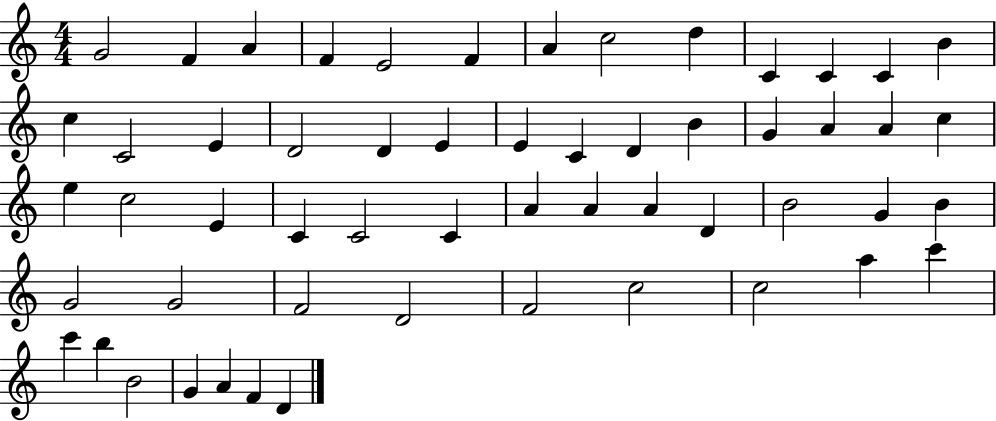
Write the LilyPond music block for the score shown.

{
  \clef treble
  \numericTimeSignature
  \time 4/4
  \key c \major
  g'2 f'4 a'4 | f'4 e'2 f'4 | a'4 c''2 d''4 | c'4 c'4 c'4 b'4 | \break c''4 c'2 e'4 | d'2 d'4 e'4 | e'4 c'4 d'4 b'4 | g'4 a'4 a'4 c''4 | \break e''4 c''2 e'4 | c'4 c'2 c'4 | a'4 a'4 a'4 d'4 | b'2 g'4 b'4 | \break g'2 g'2 | f'2 d'2 | f'2 c''2 | c''2 a''4 c'''4 | \break c'''4 b''4 b'2 | g'4 a'4 f'4 d'4 | \bar "|."
}